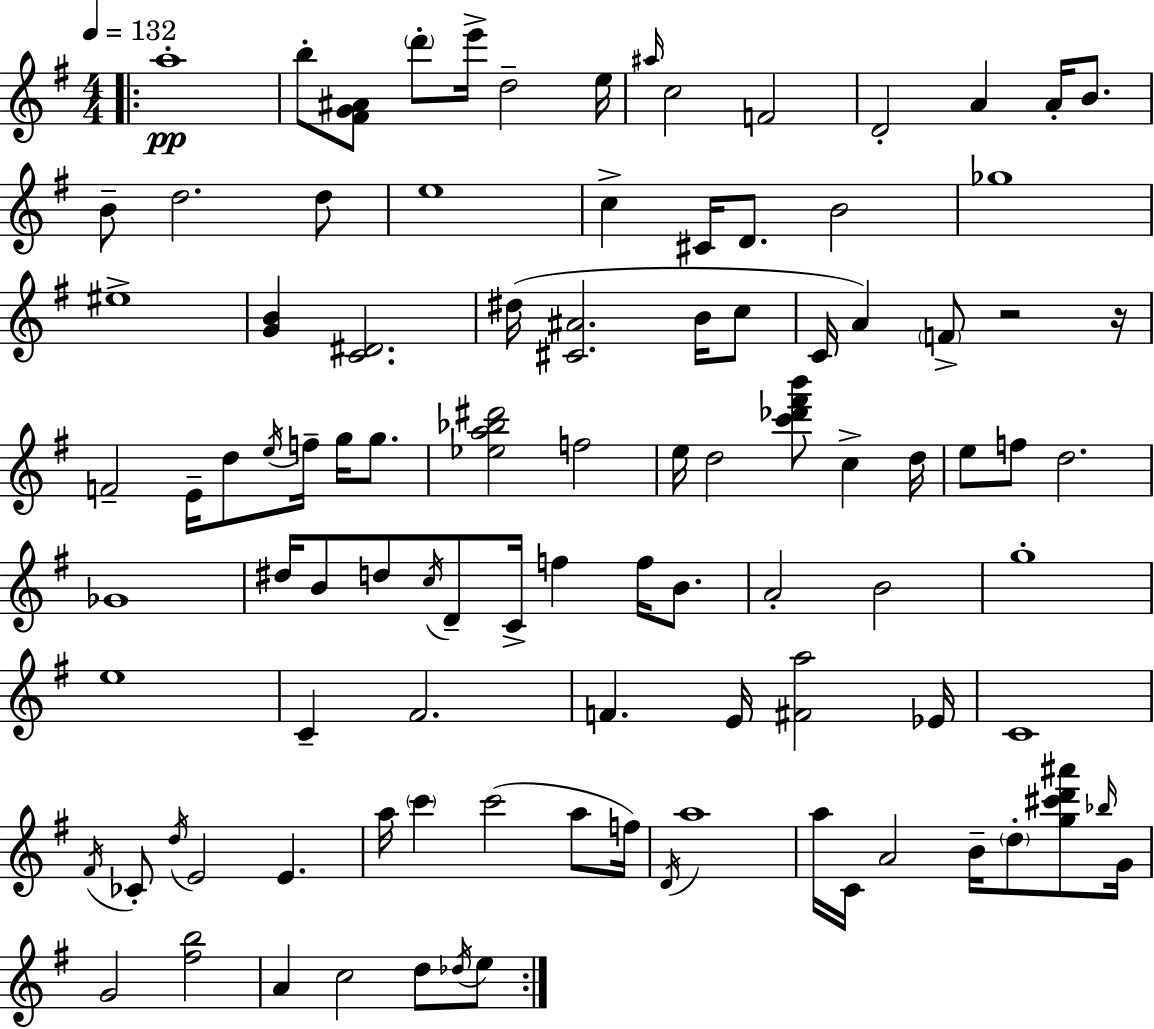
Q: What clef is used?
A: treble